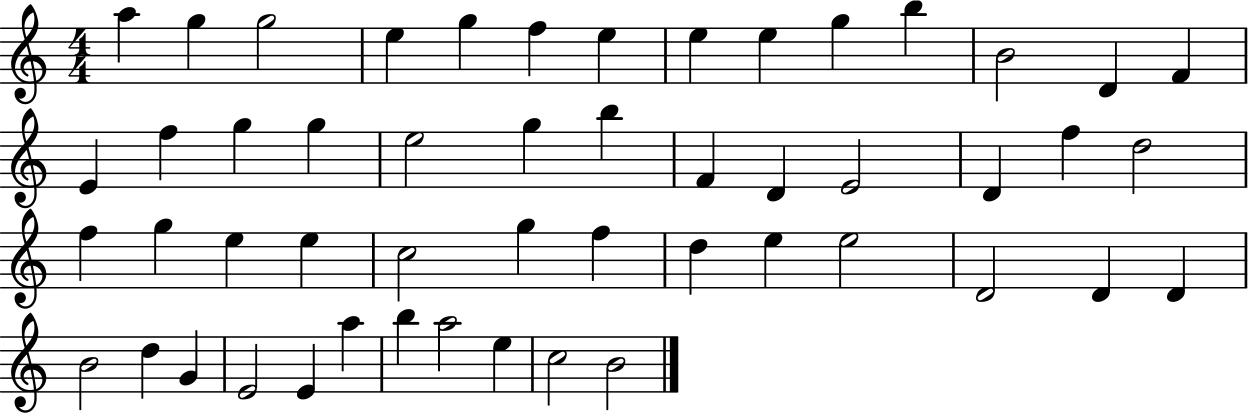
{
  \clef treble
  \numericTimeSignature
  \time 4/4
  \key c \major
  a''4 g''4 g''2 | e''4 g''4 f''4 e''4 | e''4 e''4 g''4 b''4 | b'2 d'4 f'4 | \break e'4 f''4 g''4 g''4 | e''2 g''4 b''4 | f'4 d'4 e'2 | d'4 f''4 d''2 | \break f''4 g''4 e''4 e''4 | c''2 g''4 f''4 | d''4 e''4 e''2 | d'2 d'4 d'4 | \break b'2 d''4 g'4 | e'2 e'4 a''4 | b''4 a''2 e''4 | c''2 b'2 | \break \bar "|."
}